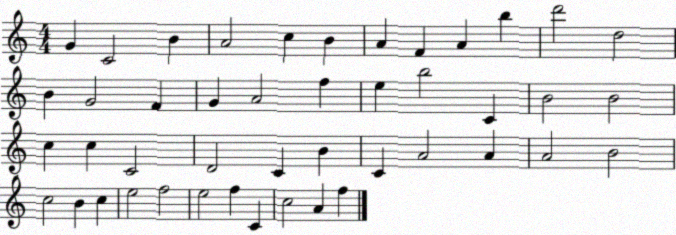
X:1
T:
M:4/4
L:1/8
K:C
G2 C4 B2 | A4 c2 B2 | A2 F2 A2 b2 | d'4 d4 |
B2 G4 F2 | G2 A4 f2 | e2 b4 C2 | B4 B4 |
c2 c2 C4 | D4 C2 B2 | C2 A4 A2 | A4 B4 |
c4 B2 c2 | e4 f4 | e4 f2 C2 | c4 A2 f2 |]